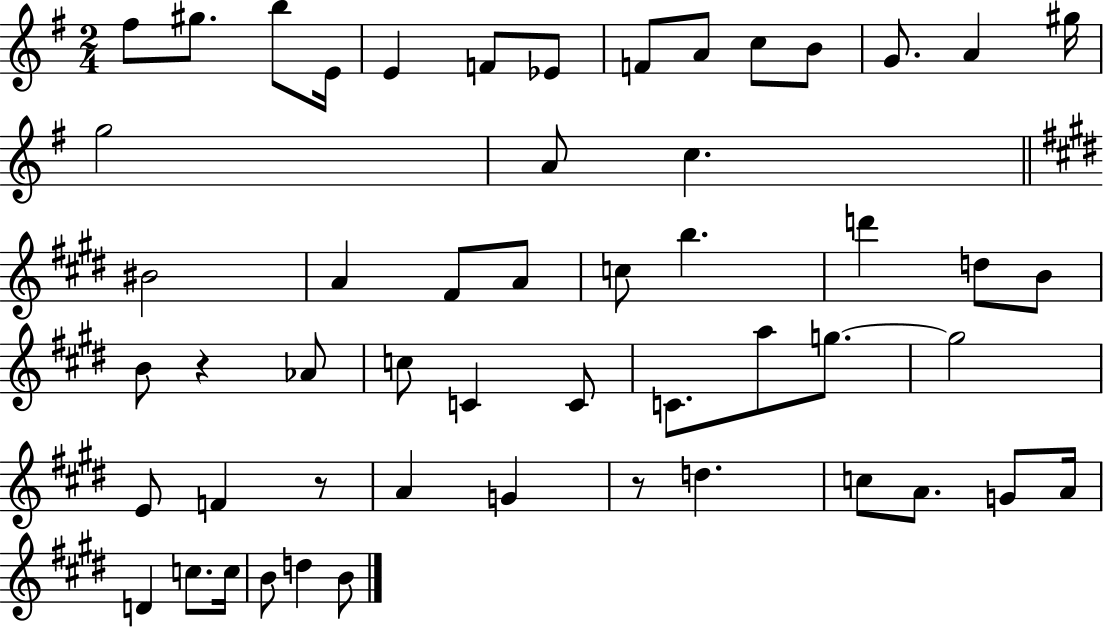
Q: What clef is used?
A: treble